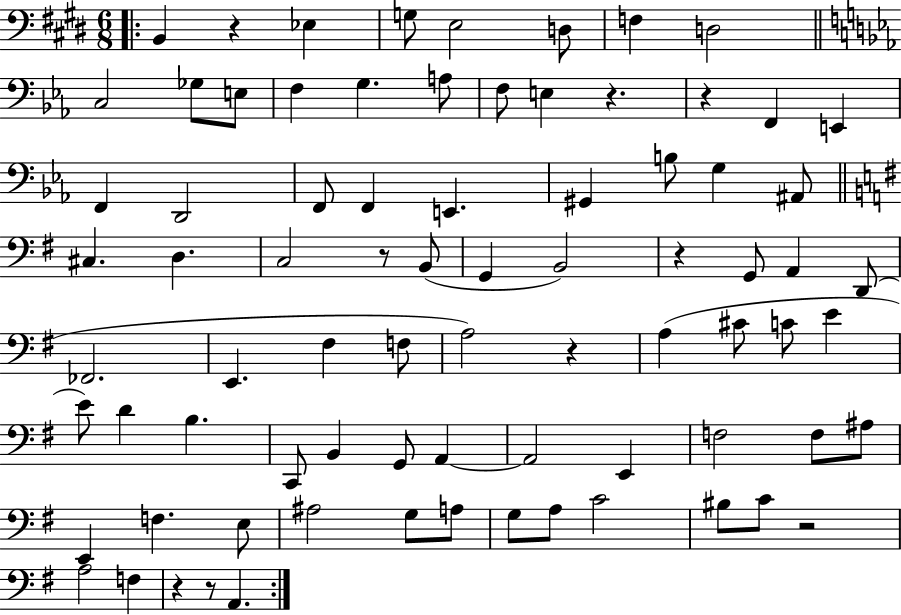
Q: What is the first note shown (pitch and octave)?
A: B2